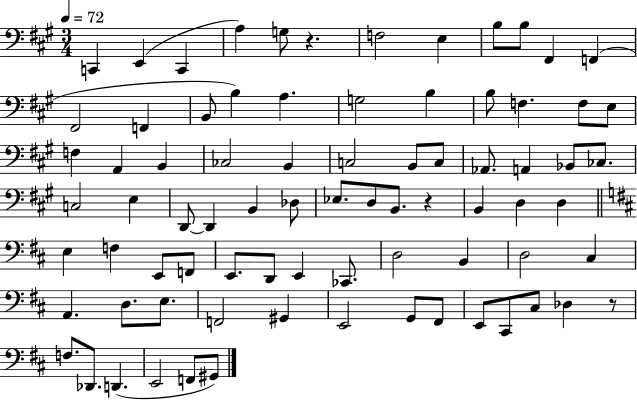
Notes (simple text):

C2/q E2/q C2/q A3/q G3/e R/q. F3/h E3/q B3/e B3/e F#2/q F2/q F#2/h F2/q B2/e B3/q A3/q. G3/h B3/q B3/e F3/q. F3/e E3/e F3/q A2/q B2/q Cb3/h B2/q C3/h B2/e C3/e Ab2/e. A2/q Bb2/e Cb3/e. C3/h E3/q D2/e D2/q B2/q Db3/e Eb3/e. D3/e B2/e. R/q B2/q D3/q D3/q E3/q F3/q E2/e F2/e E2/e. D2/e E2/q Cb2/e. D3/h B2/q D3/h C#3/q A2/q. D3/e. E3/e. F2/h G#2/q E2/h G2/e F#2/e E2/e C#2/e C#3/e Db3/q R/e F3/e. Db2/e. D2/q. E2/h F2/e G#2/e